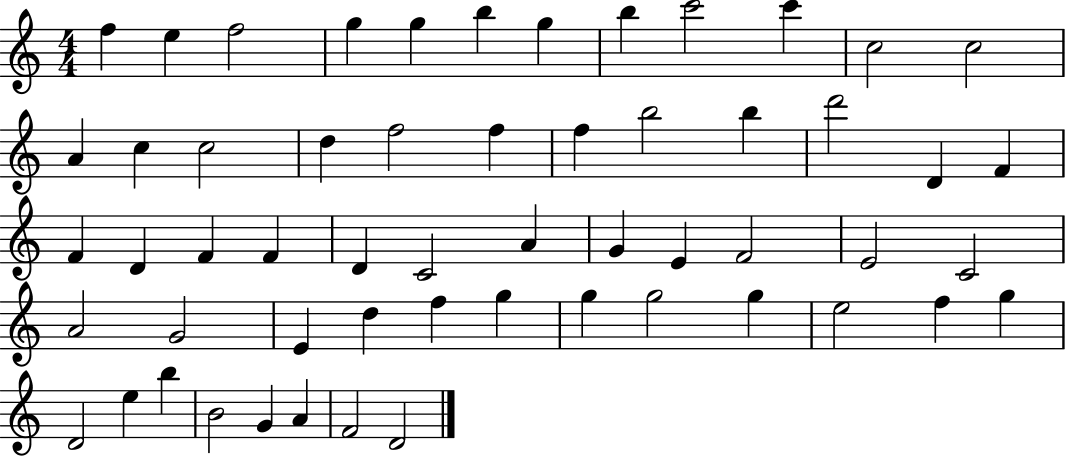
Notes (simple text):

F5/q E5/q F5/h G5/q G5/q B5/q G5/q B5/q C6/h C6/q C5/h C5/h A4/q C5/q C5/h D5/q F5/h F5/q F5/q B5/h B5/q D6/h D4/q F4/q F4/q D4/q F4/q F4/q D4/q C4/h A4/q G4/q E4/q F4/h E4/h C4/h A4/h G4/h E4/q D5/q F5/q G5/q G5/q G5/h G5/q E5/h F5/q G5/q D4/h E5/q B5/q B4/h G4/q A4/q F4/h D4/h